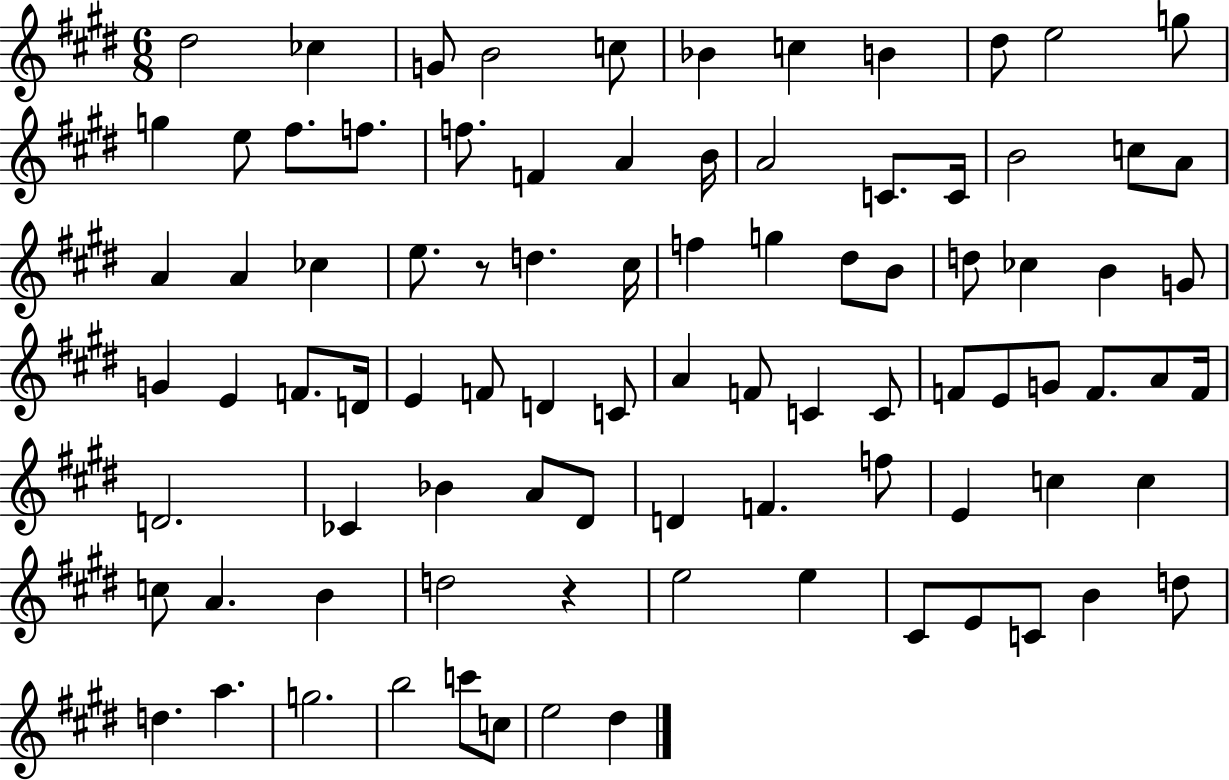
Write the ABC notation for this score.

X:1
T:
M:6/8
L:1/8
K:E
d4 _c2 | =G B4 =c | _B2 =c2 =B2 | d e4 =g |
=g2 e f3/2 =f3/2 | =f3/2 =F2 A2 B/2 | A4 =C3/2 =C/2 | B4 =c A |
A2 A2 _c2 | e3/2 z =d3 c/2 | =f2 =g2 d B | =d _c2 B2 =G |
=G2 E2 =F3/2 =D/2 | E2 =F =D2 =C | A2 =F =C2 =C | =F E =G =F3/2 A =F/2 |
=D6 | _C2 _B2 A D | =D2 =F3 =f | E2 =c2 =c2 |
=c A3 B2 | =d4 z2 | e4 e2 | C E =C B2 =d |
=d3 a3 | =g6 | b4 =c' =c | e4 d2 |]